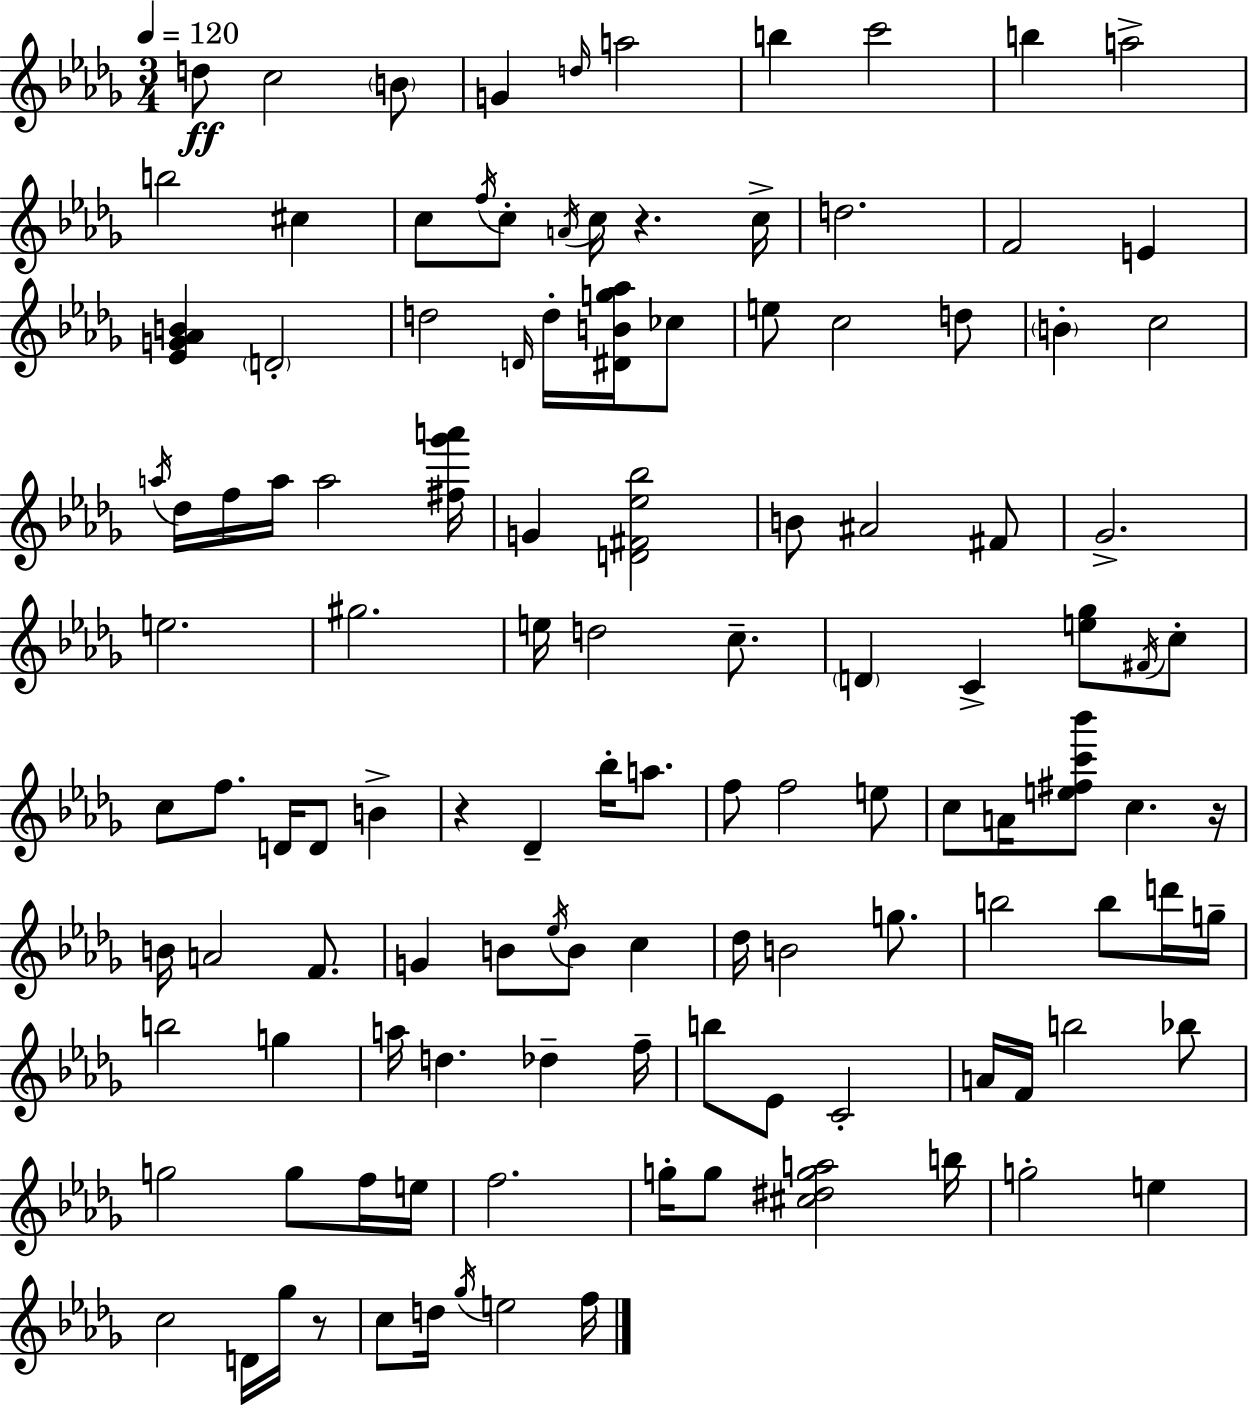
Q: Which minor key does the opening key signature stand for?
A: Bb minor